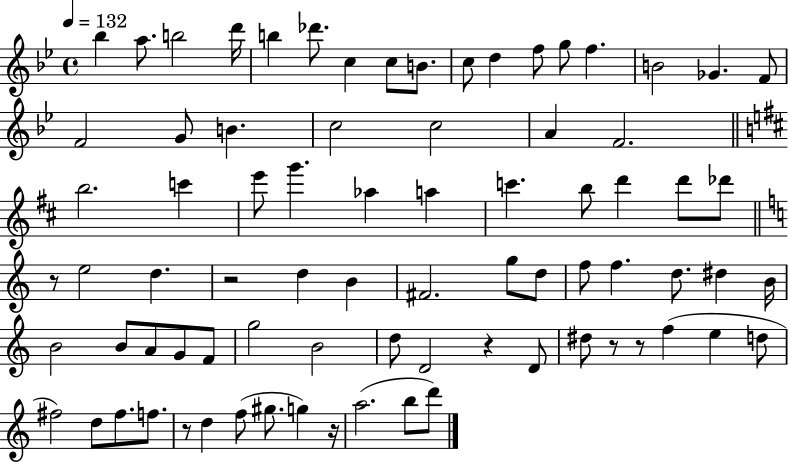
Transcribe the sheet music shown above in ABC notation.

X:1
T:
M:C
L:1/8
Q:1/4=132
K:Bb
b2 a3/2 =b4 d'/2 | =b2 _d'3/2 c2 c =B3/2 | c d2 f g f3 | =B4 _G3 F |
F4 G =B3 | c4 c4 | A2 F6 ||
K:D
b6 =c'2 | e' g'3 _a2 =a2 | =c'3 b d'2 d' _d' ||
K:C
z e4 d3 | z4 d2 B2 | ^F6 g d | f f3 d3/2 ^d2 B/2 |
B4 B A G F | g4 B4 | d D4 z2 D | ^d z z (f2 e2 =d |
^f4) d ^f3/2 =f3/2 | z d2 (f ^g3/2 =g2) z/2 | (a6 b d') |]